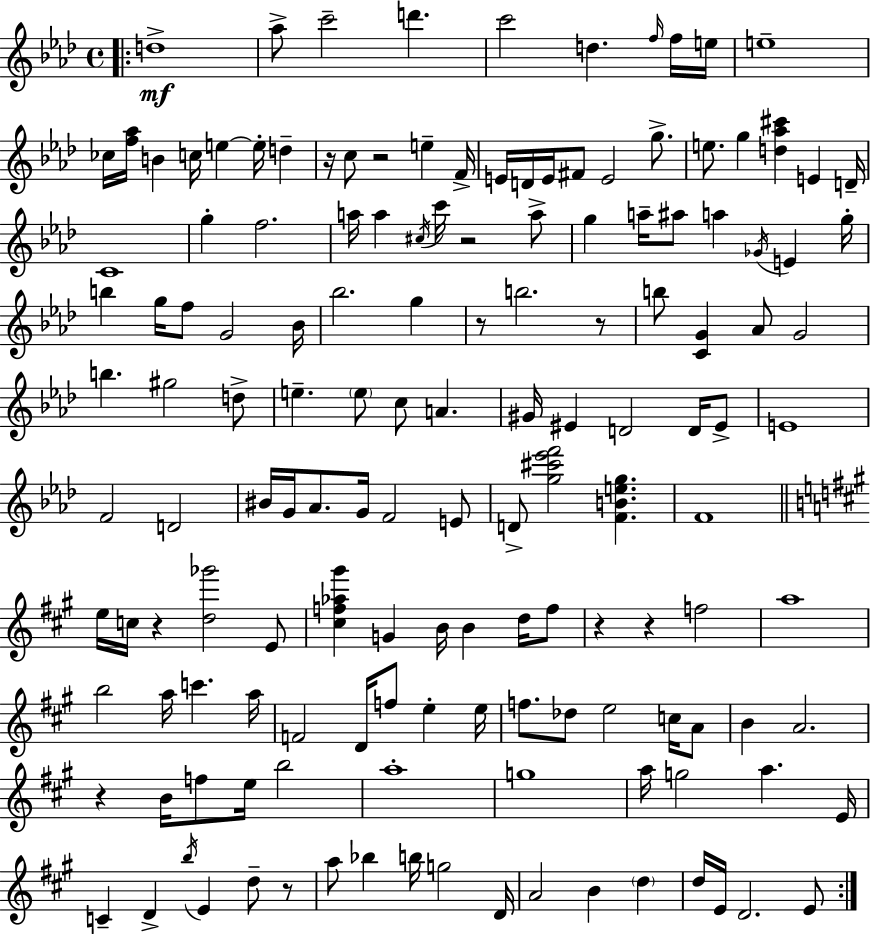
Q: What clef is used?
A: treble